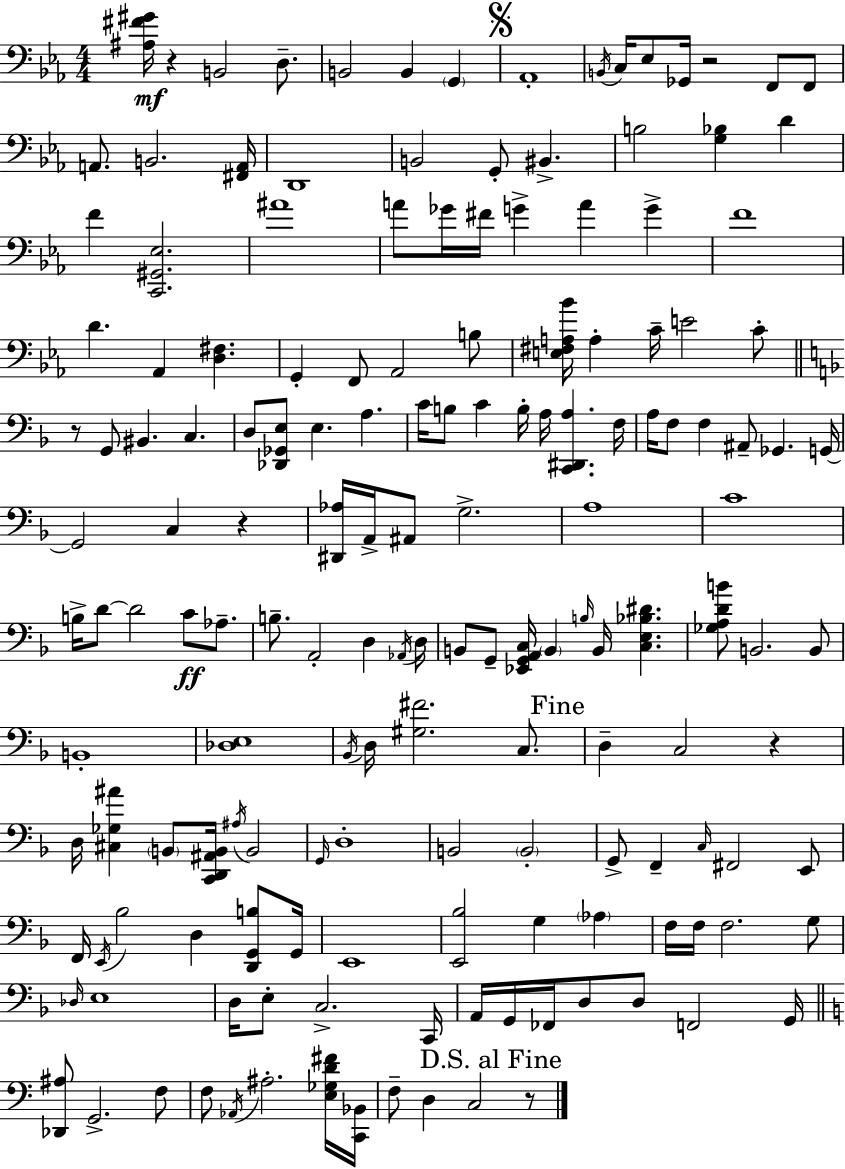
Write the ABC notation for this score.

X:1
T:
M:4/4
L:1/8
K:Cm clef=bass
!mf![^A,^F^G]/2 z2 =B,,4 !tenuto!D,3/2 | =B,,4 =B,,2 G,,2 !segno!| .A,,8 | {/=B,,/2} C,/2 E, _G,,/2 z4 F,, F,, |
=A,,3/2 =B,,6 [^F,,=A,,]/2 | D,,8 | =B,,4 .G,, !accent!^B,,3 | =B,4 [G,_B,]2 D2 |
F2 [C,,^G,,E,]6 | ^A8 | =A _G/2 ^F/2 !accent!=G2 =A2 !accent!=G2 | F8 |
D3 A,,2 [D,^F,]3 | .G,,2 F,, A,,4 =B, | [=E,^F,=A,B]/2 .=A,2 !tenuto!C/2 =E4 .C ||
K:F clef=bass
z G,, ^B,,3 C,3 | D, [_D,,_G,,E,] E,3 A,3 | C/2 =B, C2 .=B,/2 A,/2 [C,,^D,,A,]3 F,/2 | A,/2 F, F,2 !tenuto!^A,, _G,,3 =G,,/2- |
G,,4 C,2 z2 | [^D,,_A,]/2 !accent!=A,,/2 ^A,, !accent!G,6 | A,8 | C8 |
!accent!=B,/2 D- D4 !ff!C !tenuto!_A,3/2 | !tenuto!=B,3/2 .A,,4 D,2 {/_A,,/2} D,/2 | =B,, !tenuto!G,, [_E,,G,,A,,C,]/2 =B,,2 {=B,/2} =B,,/2 [C,=E,_B,^D]3 | [_G,A,D=B] =B,,6 =B,, |
.=B,,8 | [_D,E,]8 | {/B,,/2} D,/2 [^G,^F]6 C,3/2 "^Fine"| !tenuto!D,2 C,4 z2 |
D,/2 [^C,_G,^A]2 =B,, [=C,,D,,^A,,=B,,]/2 {/^A,/2} =B,,4 | {G,,/2} .D,8 | =B,,4 .=B,,4 | !accent!G,, !tenuto!F,,2 {C,/2} ^F,,4 E,, |
F,,/2 {/E,,/2} B,4 D,2 [D,,G,,=B,] G,,/2 | E,,8 | [E,,B,]4 G,2 _A,2 | F,/2 F,/2 F,6 G, |
{_D,/2} E,8 | D,/2 .E, !accent!C,6 C,,/2 | A,,/2 G,,/2 _F,,/2 D, D, =F,,4 G,,/2 ||
K:Am clef=bass
[_D,,^A,] !accent!G,,6 F, | F, {/_A,,/2} .^A,6 [E,_G,D^F]/2 [C,,_B,,]/2 | !tenuto!F, D,2 C,4 z "^D.S. al Fine"|]